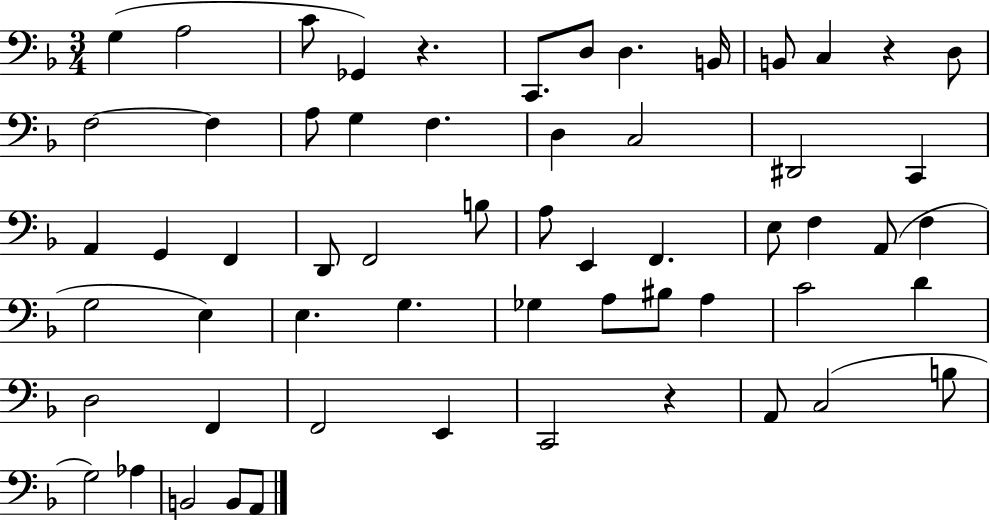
G3/q A3/h C4/e Gb2/q R/q. C2/e. D3/e D3/q. B2/s B2/e C3/q R/q D3/e F3/h F3/q A3/e G3/q F3/q. D3/q C3/h D#2/h C2/q A2/q G2/q F2/q D2/e F2/h B3/e A3/e E2/q F2/q. E3/e F3/q A2/e F3/q G3/h E3/q E3/q. G3/q. Gb3/q A3/e B#3/e A3/q C4/h D4/q D3/h F2/q F2/h E2/q C2/h R/q A2/e C3/h B3/e G3/h Ab3/q B2/h B2/e A2/e